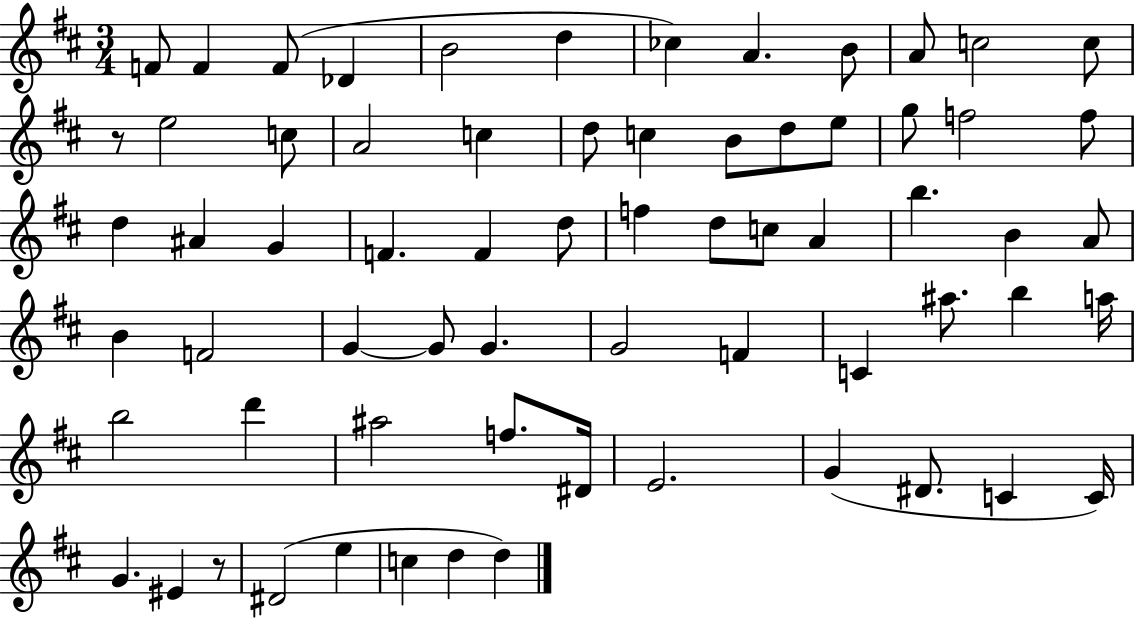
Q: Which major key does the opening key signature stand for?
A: D major